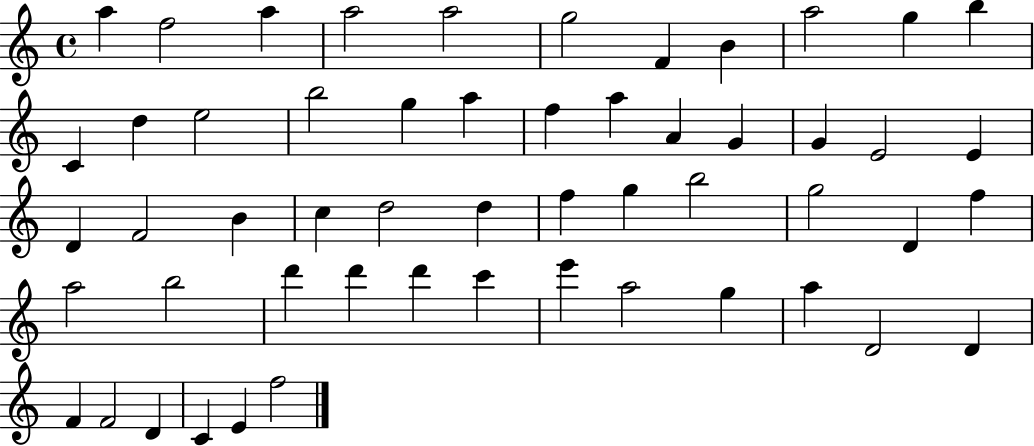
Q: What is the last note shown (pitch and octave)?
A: F5